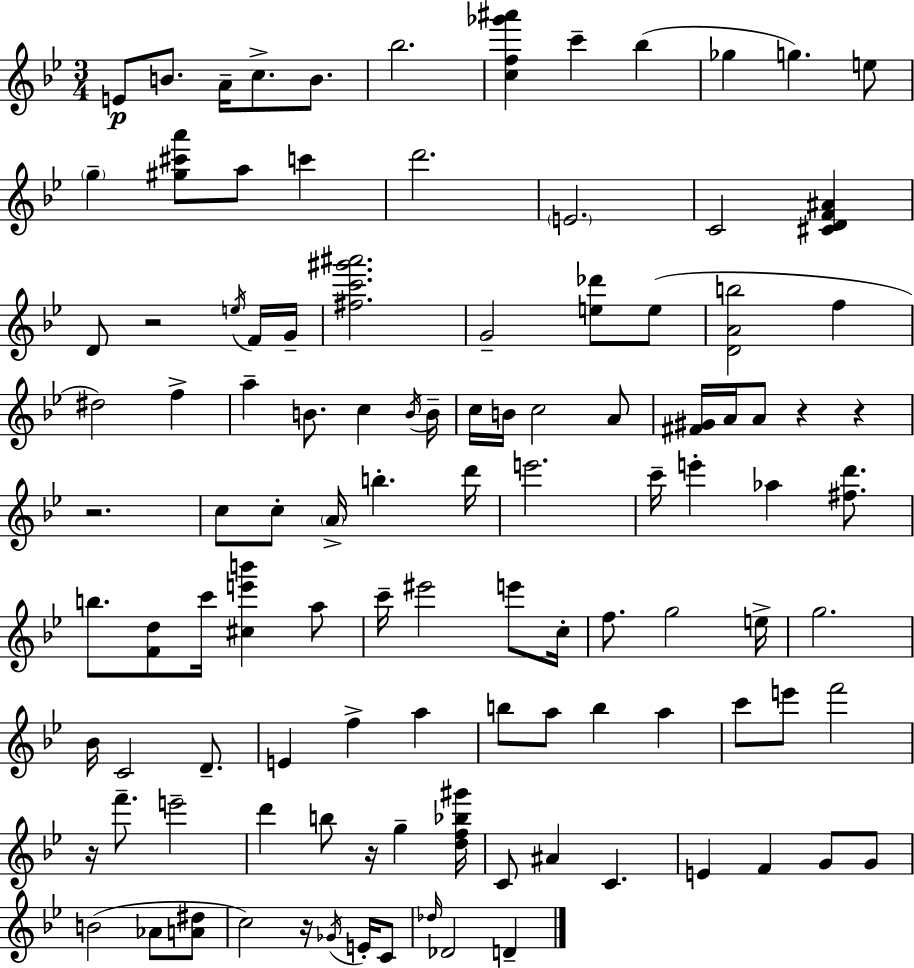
E4/e B4/e. A4/s C5/e. B4/e. Bb5/h. [C5,F5,Gb6,A#6]/q C6/q Bb5/q Gb5/q G5/q. E5/e G5/q [G#5,C#6,A6]/e A5/e C6/q D6/h. E4/h. C4/h [C#4,D4,F4,A#4]/q D4/e R/h {E5/s} F4/s G4/s [F#5,C6,G#6,A#6]/h. G4/h [E5,Db6]/e E5/e [D4,A4,B5]/h F5/q D#5/h F5/q A5/q B4/e. C5/q {B4/s} B4/s C5/s B4/s C5/h A4/e [F#4,G#4]/s A4/s A4/e R/q R/q R/h. C5/e C5/e A4/s B5/q. D6/s E6/h. C6/s E6/q Ab5/q [F#5,D6]/e. B5/e. [F4,D5]/e C6/s [C#5,E6,B6]/q A5/e C6/s E#6/h E6/e C5/s F5/e. G5/h E5/s G5/h. Bb4/s C4/h D4/e. E4/q F5/q A5/q B5/e A5/e B5/q A5/q C6/e E6/e F6/h R/s F6/e. E6/h D6/q B5/e R/s G5/q [D5,F5,Bb5,G#6]/s C4/e A#4/q C4/q. E4/q F4/q G4/e G4/e B4/h Ab4/e [A4,D#5]/e C5/h R/s {Gb4/s} E4/s C4/e {Db5/s} Db4/h D4/q